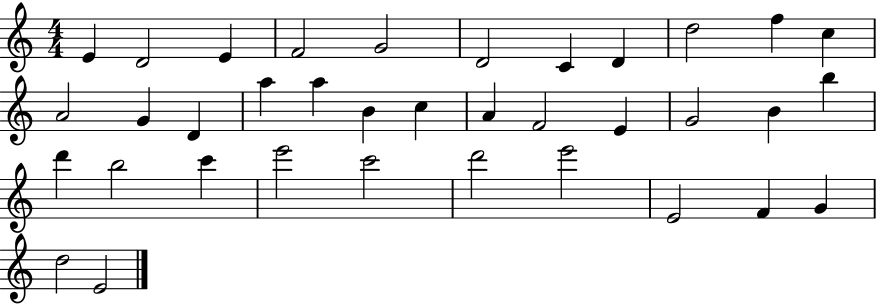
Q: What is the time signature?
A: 4/4